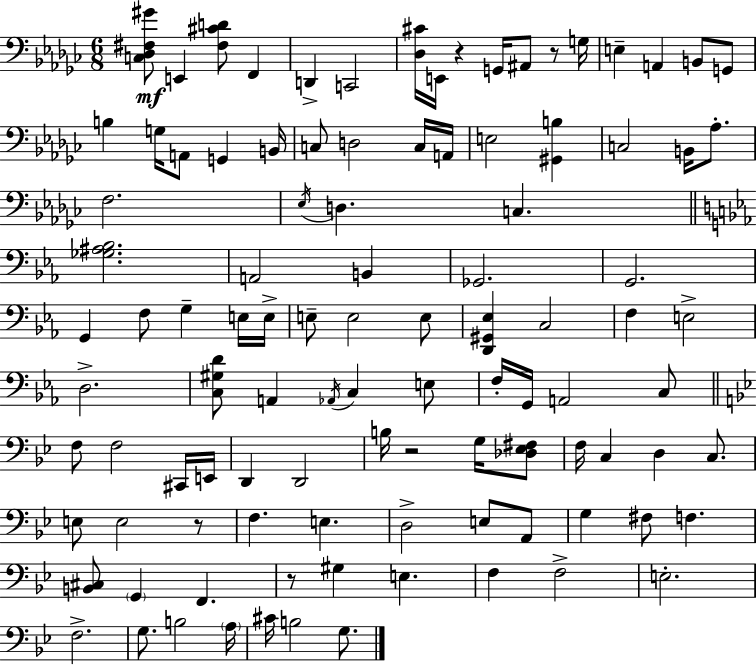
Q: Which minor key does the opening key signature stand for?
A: Eb minor